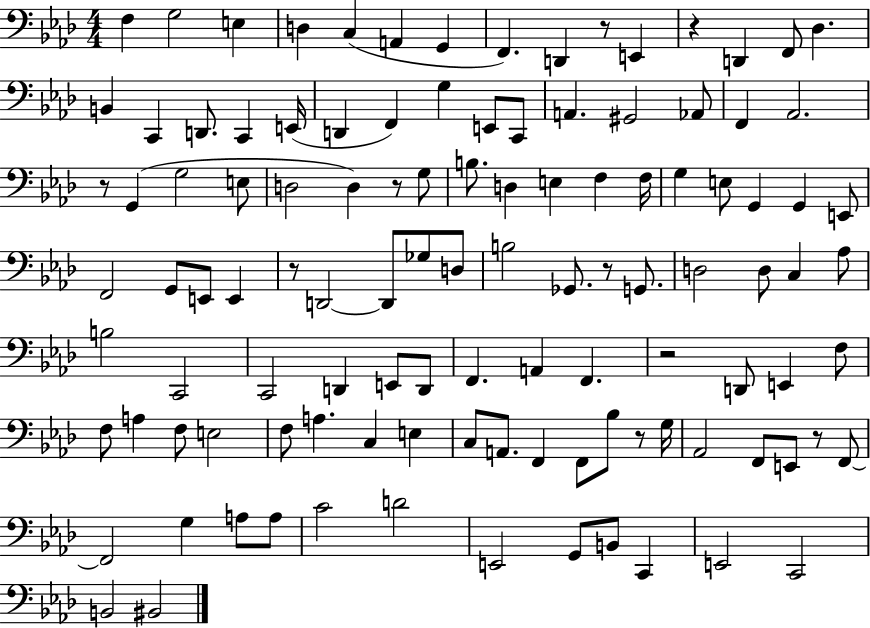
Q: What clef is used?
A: bass